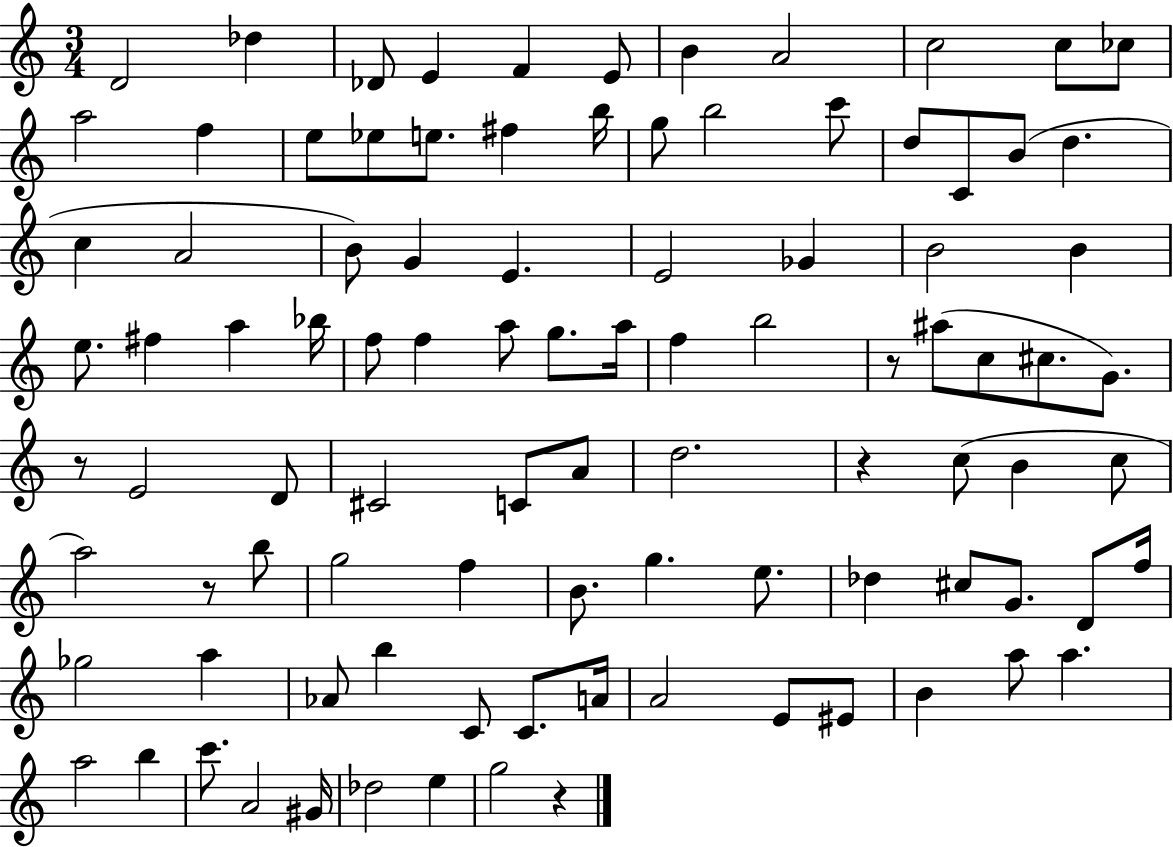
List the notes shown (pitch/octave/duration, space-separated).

D4/h Db5/q Db4/e E4/q F4/q E4/e B4/q A4/h C5/h C5/e Cb5/e A5/h F5/q E5/e Eb5/e E5/e. F#5/q B5/s G5/e B5/h C6/e D5/e C4/e B4/e D5/q. C5/q A4/h B4/e G4/q E4/q. E4/h Gb4/q B4/h B4/q E5/e. F#5/q A5/q Bb5/s F5/e F5/q A5/e G5/e. A5/s F5/q B5/h R/e A#5/e C5/e C#5/e. G4/e. R/e E4/h D4/e C#4/h C4/e A4/e D5/h. R/q C5/e B4/q C5/e A5/h R/e B5/e G5/h F5/q B4/e. G5/q. E5/e. Db5/q C#5/e G4/e. D4/e F5/s Gb5/h A5/q Ab4/e B5/q C4/e C4/e. A4/s A4/h E4/e E#4/e B4/q A5/e A5/q. A5/h B5/q C6/e. A4/h G#4/s Db5/h E5/q G5/h R/q